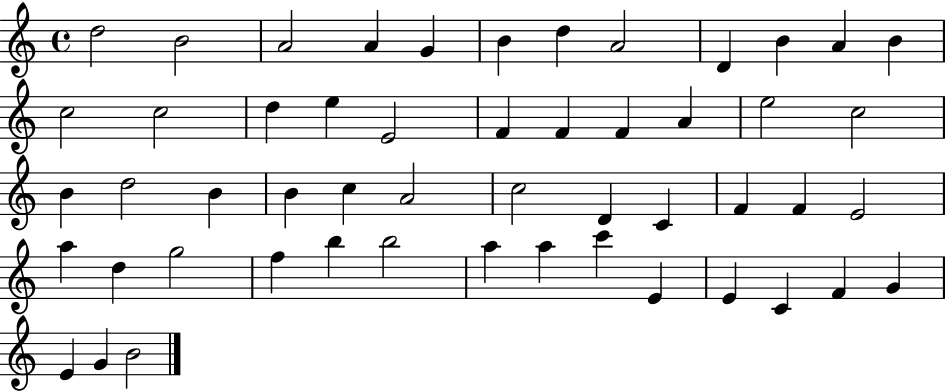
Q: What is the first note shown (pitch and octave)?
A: D5